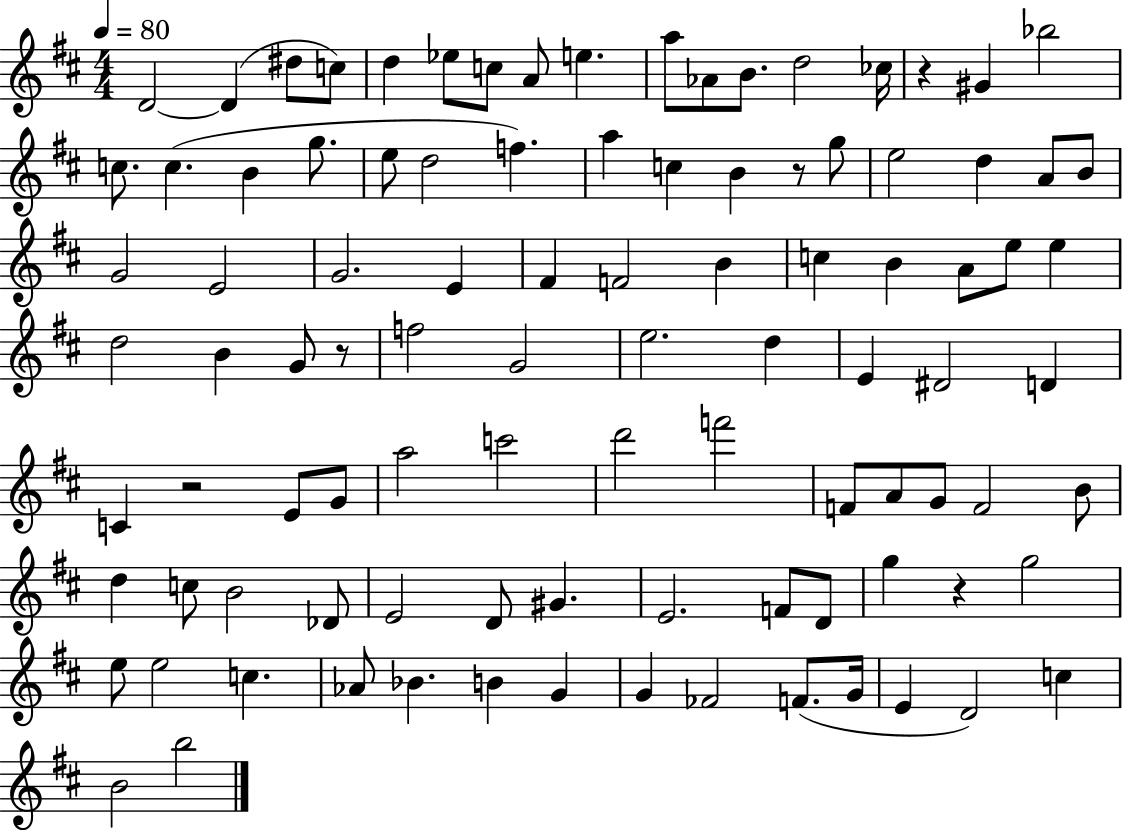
D4/h D4/q D#5/e C5/e D5/q Eb5/e C5/e A4/e E5/q. A5/e Ab4/e B4/e. D5/h Cb5/s R/q G#4/q Bb5/h C5/e. C5/q. B4/q G5/e. E5/e D5/h F5/q. A5/q C5/q B4/q R/e G5/e E5/h D5/q A4/e B4/e G4/h E4/h G4/h. E4/q F#4/q F4/h B4/q C5/q B4/q A4/e E5/e E5/q D5/h B4/q G4/e R/e F5/h G4/h E5/h. D5/q E4/q D#4/h D4/q C4/q R/h E4/e G4/e A5/h C6/h D6/h F6/h F4/e A4/e G4/e F4/h B4/e D5/q C5/e B4/h Db4/e E4/h D4/e G#4/q. E4/h. F4/e D4/e G5/q R/q G5/h E5/e E5/h C5/q. Ab4/e Bb4/q. B4/q G4/q G4/q Fb4/h F4/e. G4/s E4/q D4/h C5/q B4/h B5/h